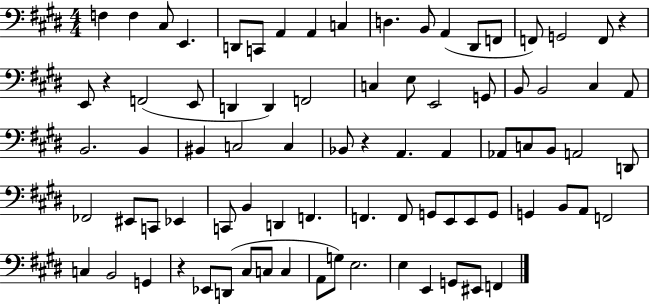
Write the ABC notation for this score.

X:1
T:
M:4/4
L:1/8
K:E clef=bass
=F,2 =F,2 C, E,,3 | =D,, =C,, A,,2 A,,2 =C,2 | =D,3 B,, (A,,2 ^D,, =F,, | =F,,) =G,,4 =F,, z2 |
E,, z2 (=F,,4 E,, | =D,,2 =D,,2) =F,,4 | =C,2 E, E,,4 =G,, | B,, B,,4 C,2 A,, |
B,,6 B,,2 | ^B,,2 =C,4 =C,2 | _B,, z2 A,,3 A,,2 | _A,, =C, B,, =A,,4 =D,, |
_F,,4 ^E,, =C,, _E,,2 | =C,, B,,2 =D,,2 =F,,3 | =F,,3 =F,, =G,, E,, E,, =G,, | =G,,2 B,, A,, =F,,4 |
=C,2 B,,4 =G,,2 | z2 _E,, (=D,, C, =C, =C,2 | A,, =G,) E,6 | E,2 E,,2 =G,, ^E,, =F,,2 |]